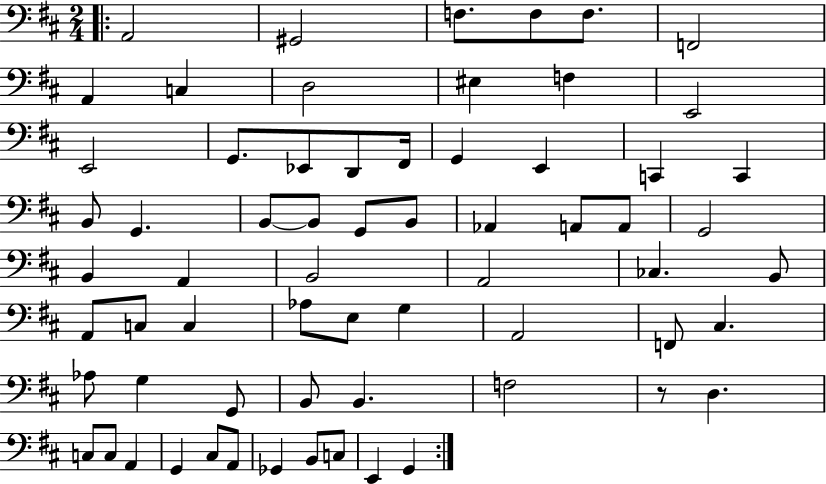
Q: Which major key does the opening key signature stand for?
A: D major